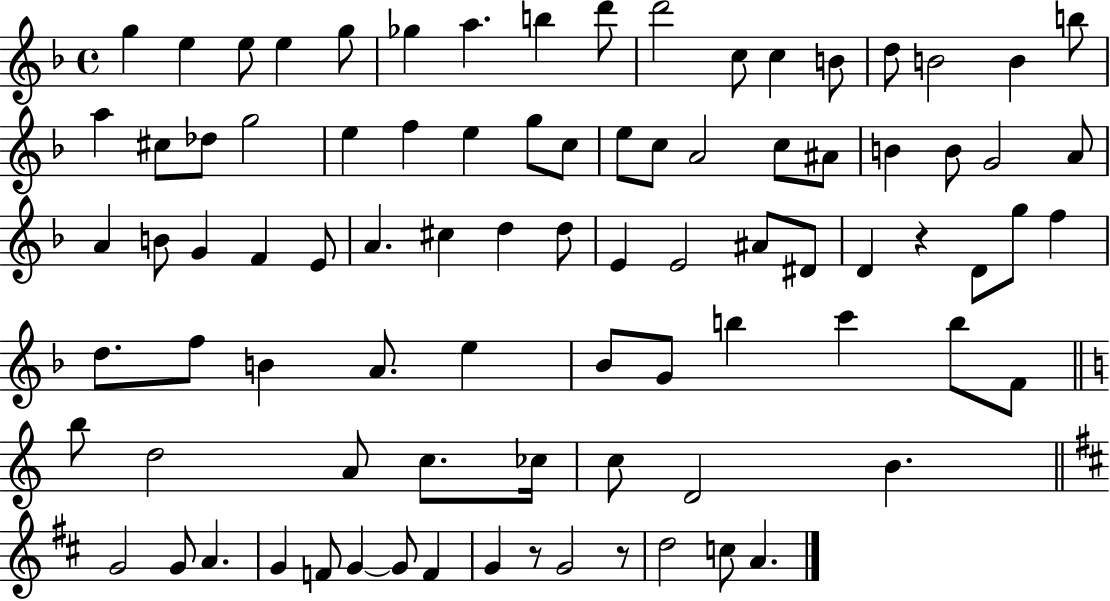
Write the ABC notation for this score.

X:1
T:
M:C
L:1/8
K:F
g2 e2 e e2 g | _g2 a3 =b2 d' | d'4 c c2 =B | d =B4 =B2 =b |
a2 ^c _d g4 | e2 f2 e2 g c | e c A4 c ^A | =B2 =B G4 A |
A2 =B G2 F2 E | A3 ^c2 d2 d | E2 E4 ^A ^D | D2 z2 D g f2 |
d3/2 f =B2 A3/2 e2 | B G =b2 c'2 =b F ||
K:C
b d4 A c3/2 _c/2 | c D4 B3 ||
K:D
G4 G A3 | G2 =F G2- G =F2 | G2 z G4 z | d4 =c A3 |]